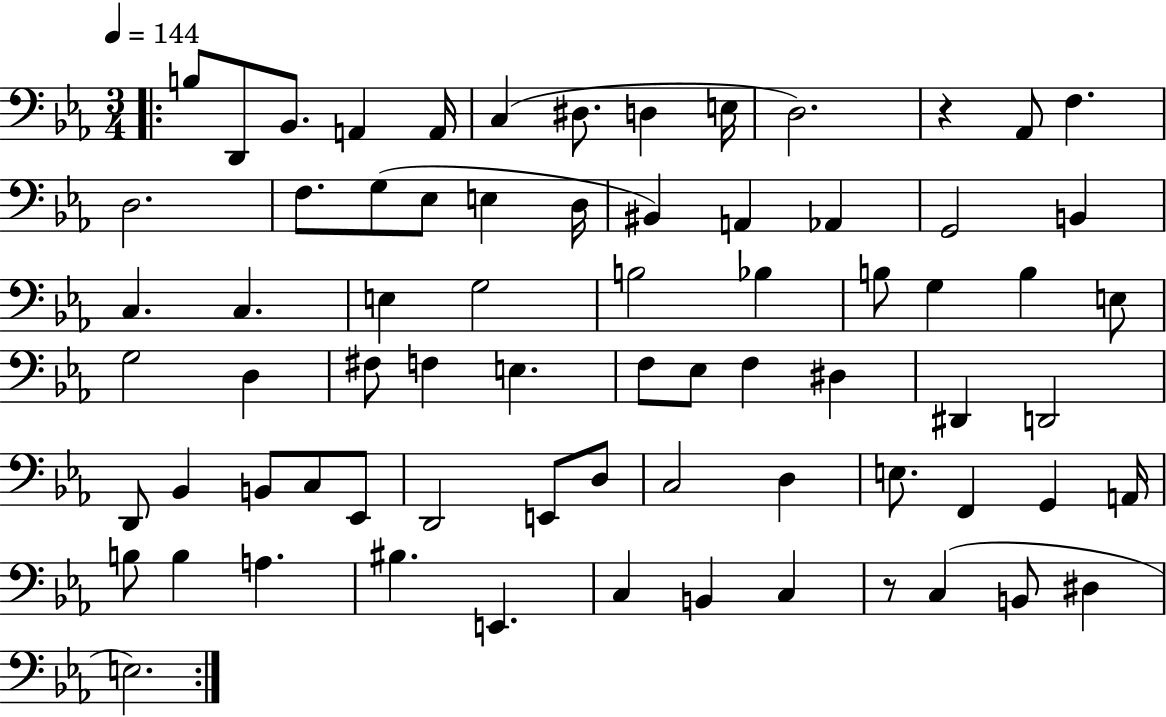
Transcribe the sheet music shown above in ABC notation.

X:1
T:
M:3/4
L:1/8
Q:1/4=144
K:Eb clef=bass
|: =B, D,, _B,,3/2 =A,,2 =A,,/2 | (C,2 ^D,3/2 =D,2 =E,/2 | D,6) | z2 A,, F,3 |
D,6 | F,3/2 (G, E, =E,2 D,/2 | ^B,,2) =A,,2 _A,,2 | G,,4 =B,,2 |
C,3 C,3 | =E,2 G,4 | =B,4 _B,2 | =B, G,2 =B,2 =E, |
G,4 D,2 | ^F, =F,2 =E,3 | F, E, F,2 ^D,2 | ^D,,2 =D,,4 |
D,, B,,2 =B,, C, E,, | D,,4 =E,, D, | C,4 D,2 | =E,3/2 F,,2 G,,2 =A,,/2 |
=B, =B,2 =A,3 | ^B,3 =E,,3 | C,2 =B,,2 C,2 | z (C,2 =B,, ^D,2 |
=E,6) :|